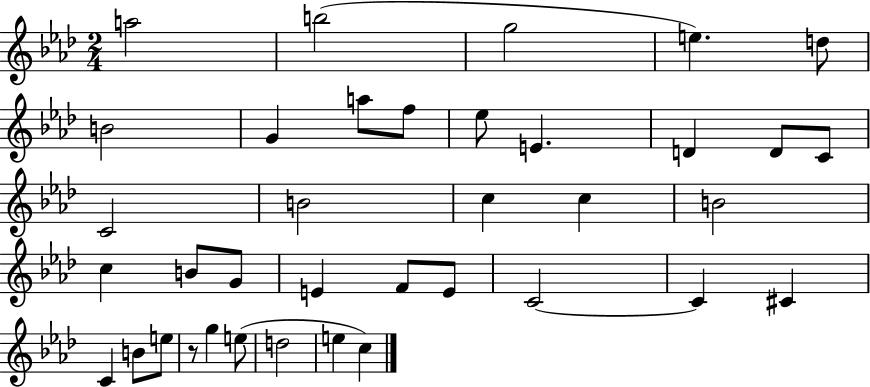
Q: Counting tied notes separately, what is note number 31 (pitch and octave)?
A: E5